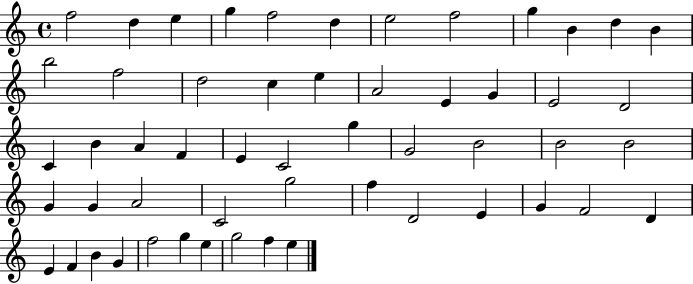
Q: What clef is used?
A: treble